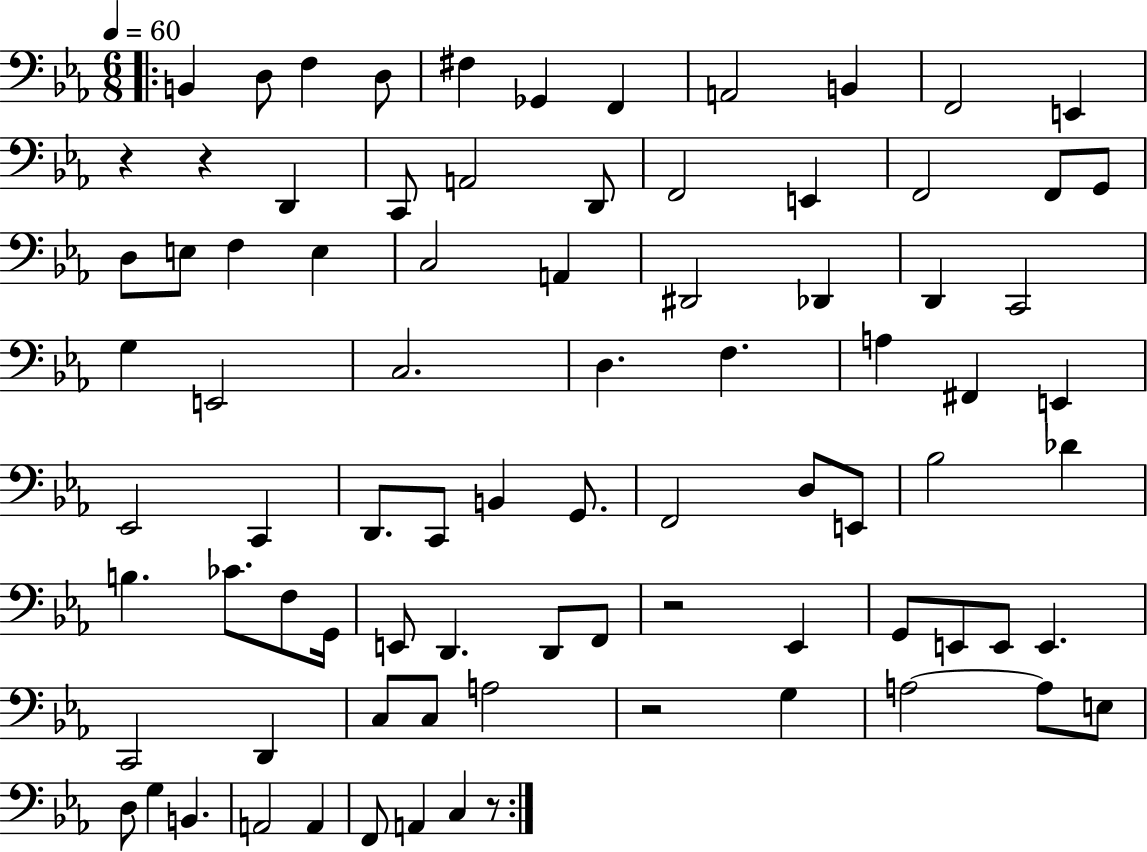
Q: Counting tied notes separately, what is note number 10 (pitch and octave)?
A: F2